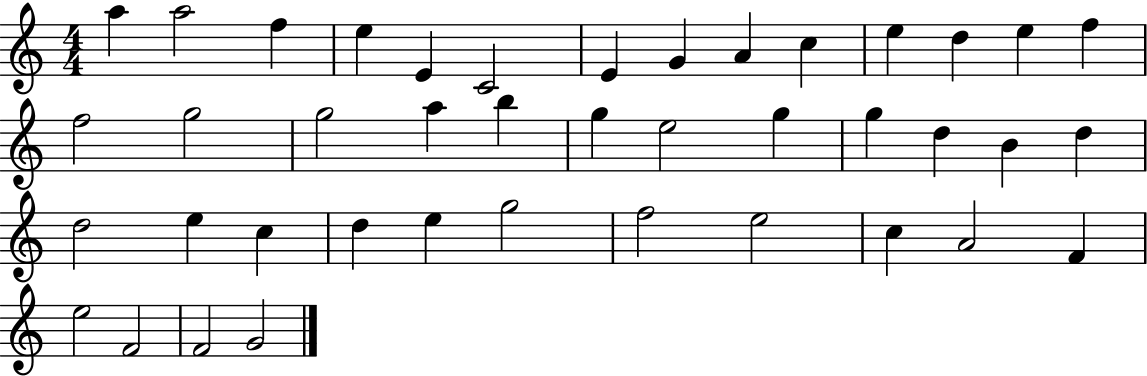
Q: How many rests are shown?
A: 0